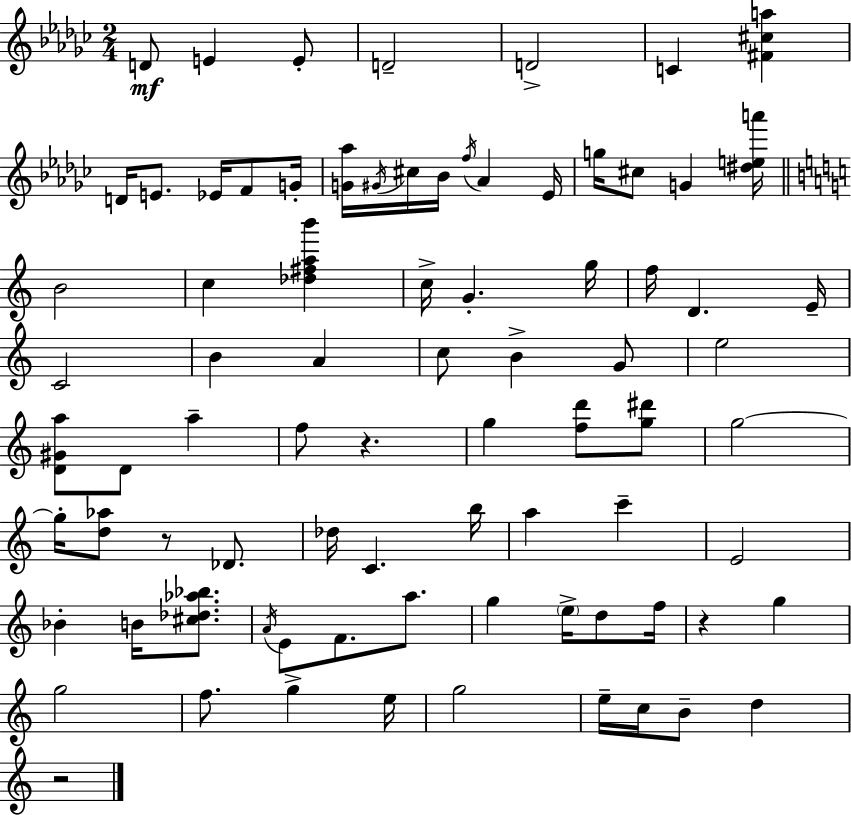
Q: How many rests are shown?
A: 4